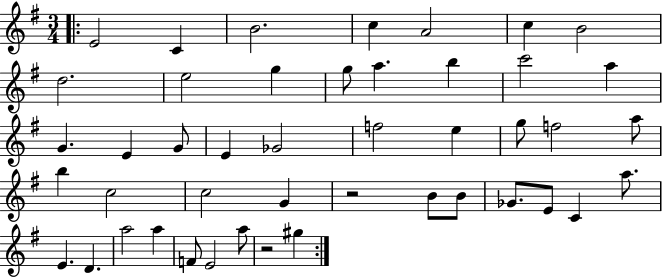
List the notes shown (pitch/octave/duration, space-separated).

E4/h C4/q B4/h. C5/q A4/h C5/q B4/h D5/h. E5/h G5/q G5/e A5/q. B5/q C6/h A5/q G4/q. E4/q G4/e E4/q Gb4/h F5/h E5/q G5/e F5/h A5/e B5/q C5/h C5/h G4/q R/h B4/e B4/e Gb4/e. E4/e C4/q A5/e. E4/q. D4/q. A5/h A5/q F4/e E4/h A5/e R/h G#5/q